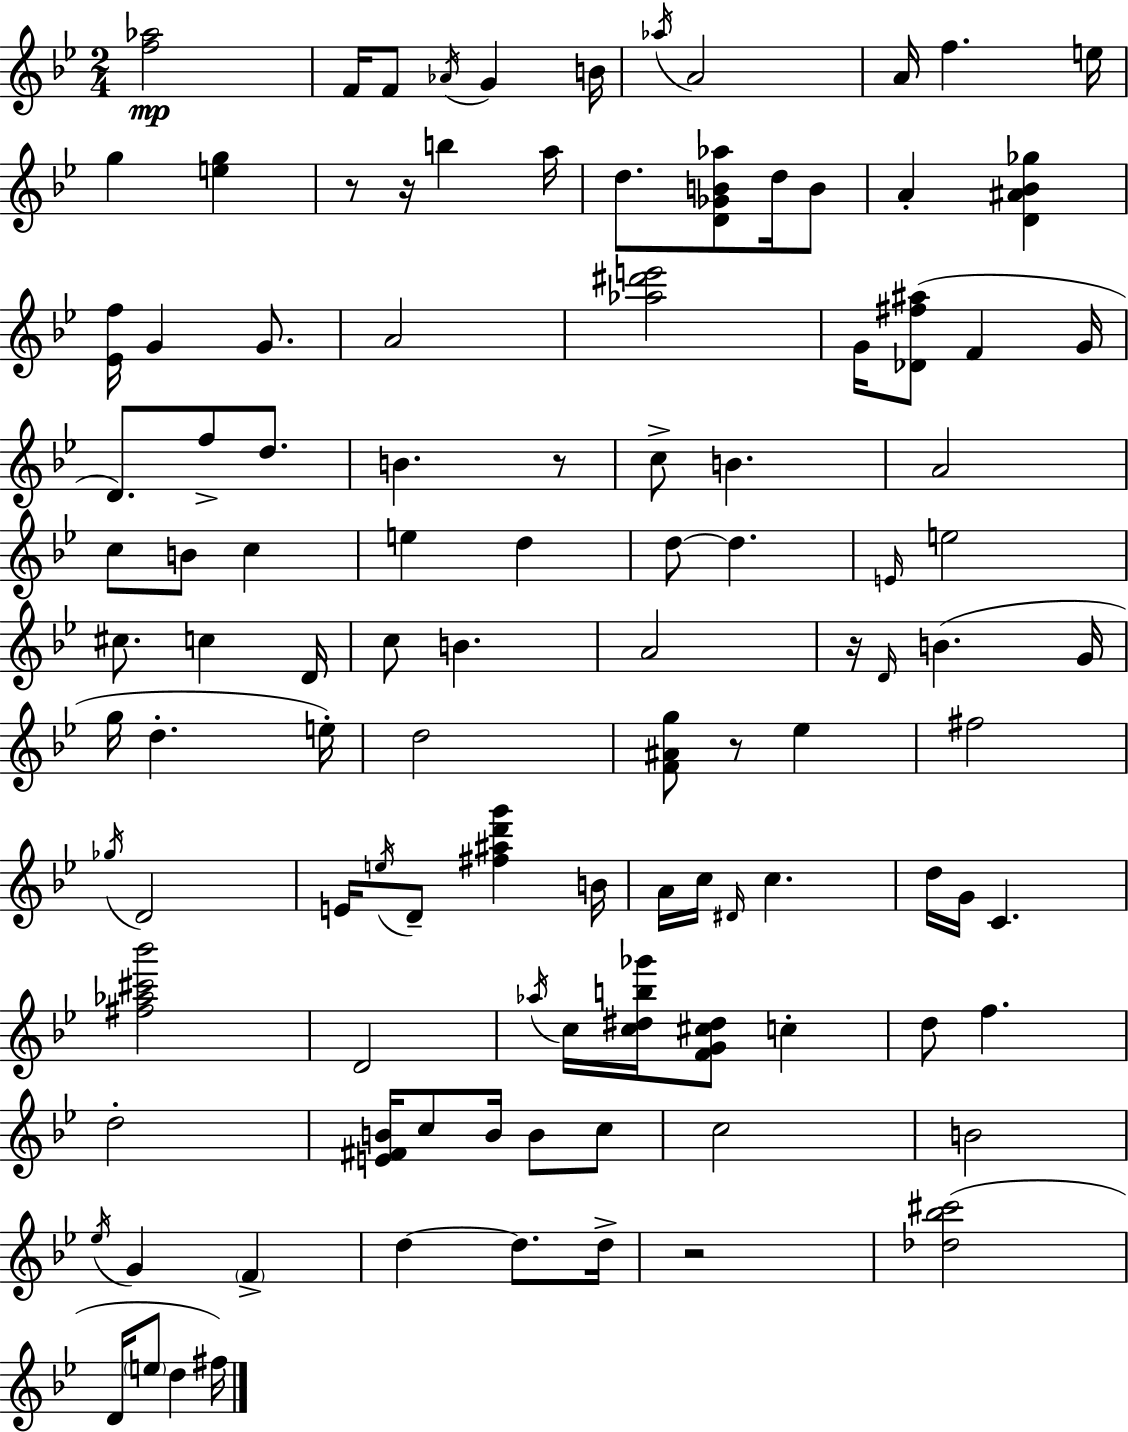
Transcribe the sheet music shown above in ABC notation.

X:1
T:
M:2/4
L:1/8
K:Bb
!mp![f_a]4 | F/2 F {/_A/2} G2 =B/2 | {/_a/2} =A4 | A/2 f3 =e/2 |
g2 [=eg]2 | z z/2 =b2 a/2 | d3/2 [D_G=B_a] d/2 =B | .A2 [D^AB_g]2 |
[Ef]/2 G2 G3/2 | A4 | [_a^d'=e']4 | G/2 ([_D^f^a] =F2 G/2 |
D3/2) !accent!f d3/2 | =B3 z | !accent!c =B3 | A4 |
c =B c2 | =e2 d2 | d- d3 | {=E/2} =e4 |
^c3/2 =c2 D/2 | c =B3 | A4 | z/2 {D/2} (=B3 G/2 |
g/2 .d3 .=e/2) | d4 | [F^Ag] z e2 | ^f4 |
{/_g/2} D4 | =E/2 {/=e/2} !tenuto!D [^f^ad'g']2 =B/2 | A/2 c/2 {^D/2} c3 | d/2 G/2 C3 |
[^f_a^c'b']4 | D4 | {/_a/2} c/2 [c^d=b_g']/2 [F=G^c^d] .=c2 | d f3 |
.d4 | [=E^F=B]/2 c =B/2 =B c | c4 | =B4 |
{/e/2} G2 !accent!F2 | d2- d3/2 !accent!d/2 | z4 | ([_db^c']4 |
D/2 =e d2 ^f/2) |]